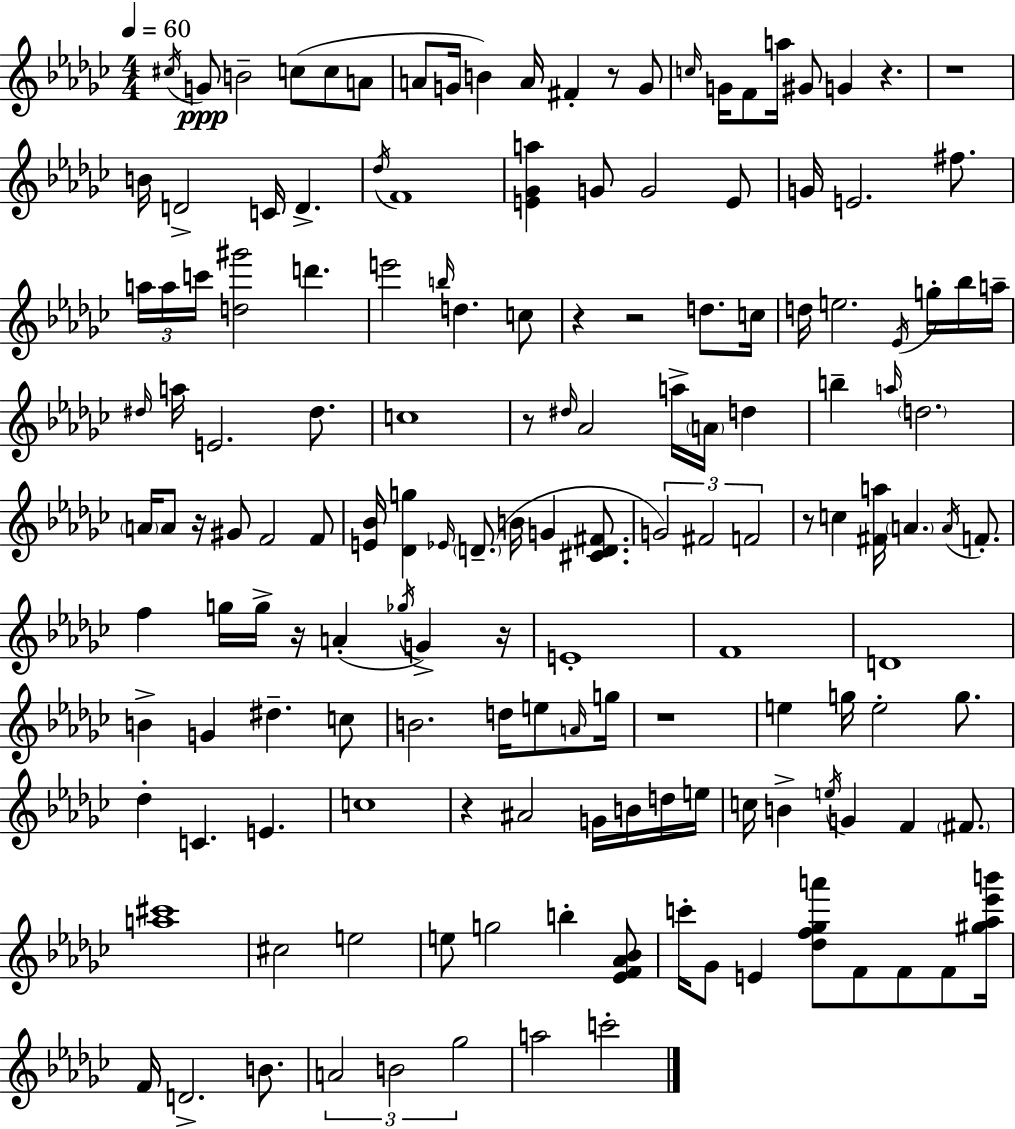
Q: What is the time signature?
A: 4/4